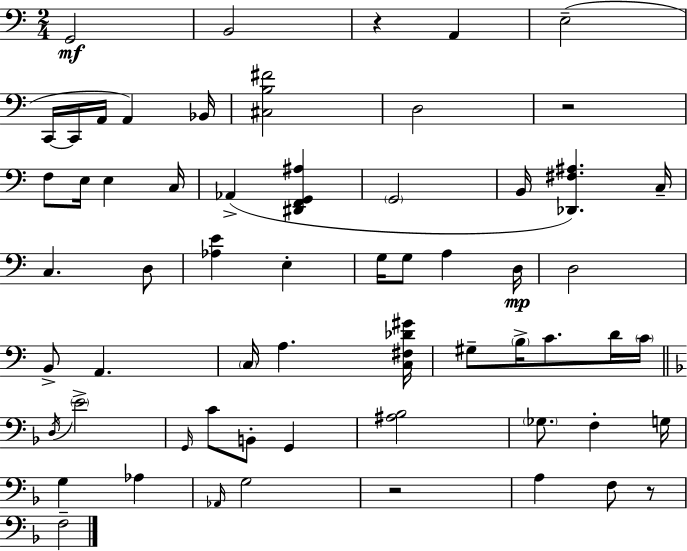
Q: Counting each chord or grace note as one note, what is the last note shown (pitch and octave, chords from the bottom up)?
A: F3